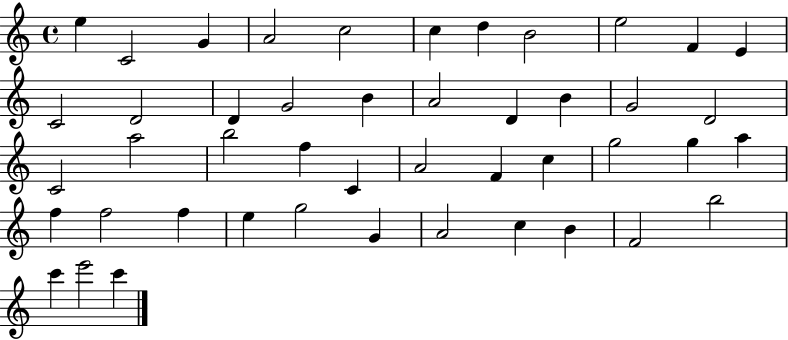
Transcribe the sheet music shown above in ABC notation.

X:1
T:
M:C
L:1/8
K:C
e2 C4 G2 | A4 c4 | c2 d2 B4 | e4 F2 E2 |
C4 D4 | D2 G4 B2 | A4 D2 B2 | G4 D4 |
C4 a4 | b4 f2 C2 | A4 F2 c2 | g4 g2 a2 |
f2 f4 f2 | e2 g4 G2 | A4 c2 B2 | F4 b4 |
c'2 e'4 c'2 |]